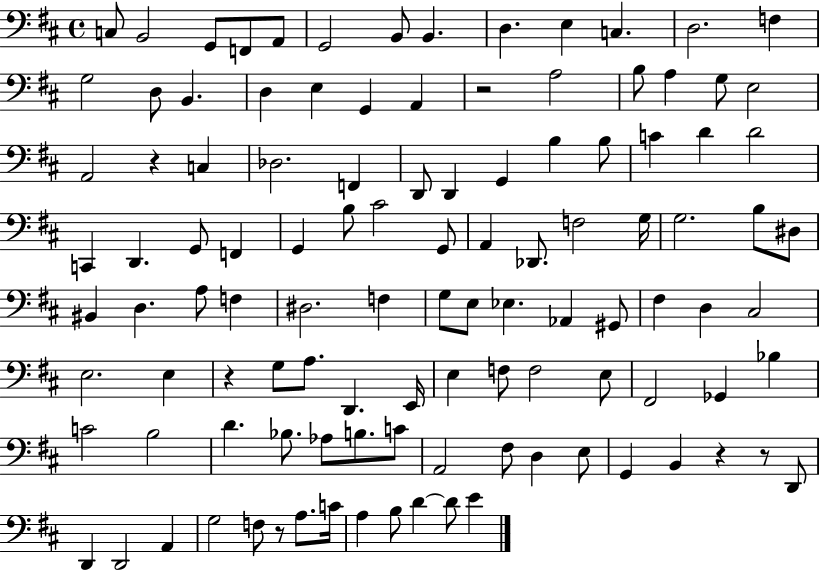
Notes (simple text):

C3/e B2/h G2/e F2/e A2/e G2/h B2/e B2/q. D3/q. E3/q C3/q. D3/h. F3/q G3/h D3/e B2/q. D3/q E3/q G2/q A2/q R/h A3/h B3/e A3/q G3/e E3/h A2/h R/q C3/q Db3/h. F2/q D2/e D2/q G2/q B3/q B3/e C4/q D4/q D4/h C2/q D2/q. G2/e F2/q G2/q B3/e C#4/h G2/e A2/q Db2/e. F3/h G3/s G3/h. B3/e D#3/e B#2/q D3/q. A3/e F3/q D#3/h. F3/q G3/e E3/e Eb3/q. Ab2/q G#2/e F#3/q D3/q C#3/h E3/h. E3/q R/q G3/e A3/e. D2/q. E2/s E3/q F3/e F3/h E3/e F#2/h Gb2/q Bb3/q C4/h B3/h D4/q. Bb3/e. Ab3/e B3/e. C4/e A2/h F#3/e D3/q E3/e G2/q B2/q R/q R/e D2/e D2/q D2/h A2/q G3/h F3/e R/e A3/e. C4/s A3/q B3/e D4/q D4/e E4/q